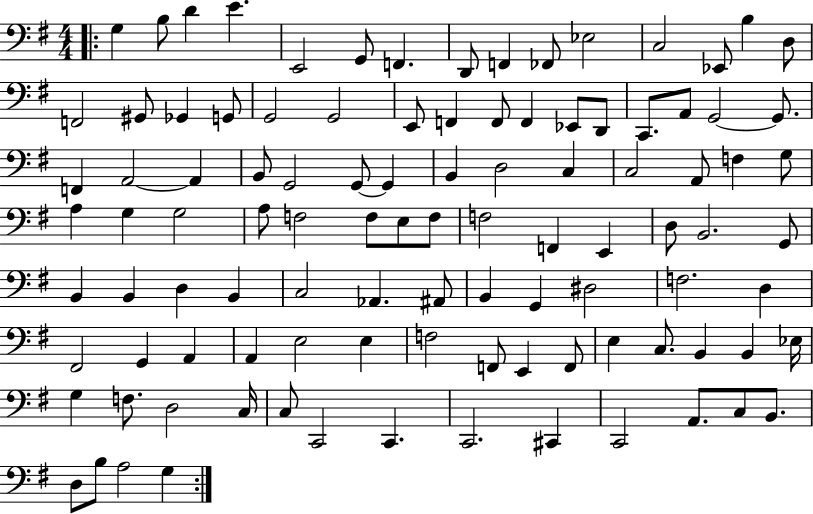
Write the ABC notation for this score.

X:1
T:
M:4/4
L:1/8
K:G clef=bass
|: G,2 B, D2 E3 | E,,4 G,, =F,,3 | D,, =F,,2 _F,, _E,4 | C,4 _E,, B,2 D, |
=F,,4 ^G,, _G,,2 =G,, | G,,4 G,,4 | E,, =F,,2 =F,, =F,,2 _E,, D,, | C,,3/2 A,, G,,4- G,,3/2 |
=F,,2 A,,4- A,,2 | B,, G,,4 G,,- G,,2 | B,,2 D,4 C,2 | C,4 A,, =F,2 G, |
A,2 G,2 G,4 | A, =F,4 =F, E, =F, | =F,4 =F,,2 E,,2 | D, B,,6 G,, |
B,,2 B,,2 D,2 B,,2 | C,4 _A,,3 ^A,, | B,,2 G,,2 ^D,4 | =F,6 D,2 |
F,,4 G,,2 A,,2 | A,,2 E,4 E,2 | =F,4 =F,, E,,2 =F,, | E,2 C,3/2 B,,2 B,,2 _E,/2 |
G,2 =F,3/2 D,4 C,/2 | C, C,,4 C,,3 | C,,6 ^C,,2 | C,,4 A,,3/2 C, B,,3/2 |
D, B, A,4 G,2 :|